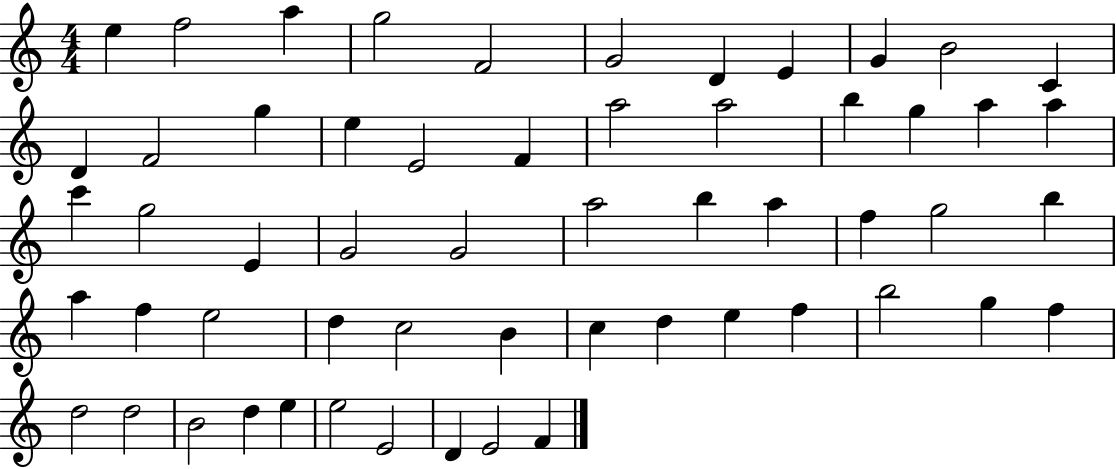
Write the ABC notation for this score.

X:1
T:
M:4/4
L:1/8
K:C
e2 f4 a2 | g4 F4 | G4 D2 E2 | G2 B4 C2 |
D2 F4 g2 | e2 E4 F2 | a4 a4 | b2 g2 a2 a2 |
c'2 g4 E2 | G4 G4 | a4 b2 a2 | f2 g4 b2 |
a2 f2 e4 | d2 c4 B2 | c2 d2 e2 f2 | b4 g2 f2 |
d4 d4 | B4 d2 e2 | e4 E4 | D2 E4 F2 |]